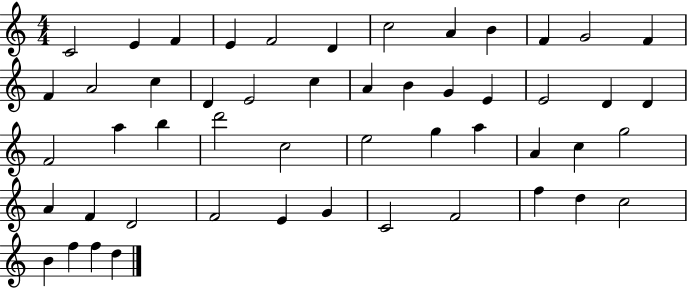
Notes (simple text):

C4/h E4/q F4/q E4/q F4/h D4/q C5/h A4/q B4/q F4/q G4/h F4/q F4/q A4/h C5/q D4/q E4/h C5/q A4/q B4/q G4/q E4/q E4/h D4/q D4/q F4/h A5/q B5/q D6/h C5/h E5/h G5/q A5/q A4/q C5/q G5/h A4/q F4/q D4/h F4/h E4/q G4/q C4/h F4/h F5/q D5/q C5/h B4/q F5/q F5/q D5/q